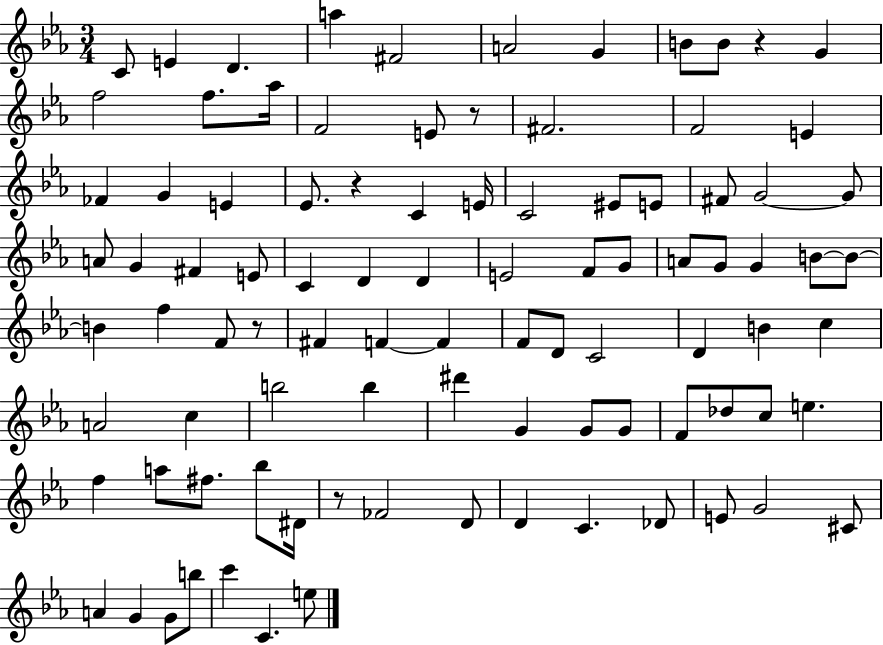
C4/e E4/q D4/q. A5/q F#4/h A4/h G4/q B4/e B4/e R/q G4/q F5/h F5/e. Ab5/s F4/h E4/e R/e F#4/h. F4/h E4/q Fb4/q G4/q E4/q Eb4/e. R/q C4/q E4/s C4/h E#4/e E4/e F#4/e G4/h G4/e A4/e G4/q F#4/q E4/e C4/q D4/q D4/q E4/h F4/e G4/e A4/e G4/e G4/q B4/e B4/e B4/q F5/q F4/e R/e F#4/q F4/q F4/q F4/e D4/e C4/h D4/q B4/q C5/q A4/h C5/q B5/h B5/q D#6/q G4/q G4/e G4/e F4/e Db5/e C5/e E5/q. F5/q A5/e F#5/e. Bb5/e D#4/s R/e Fb4/h D4/e D4/q C4/q. Db4/e E4/e G4/h C#4/e A4/q G4/q G4/e B5/e C6/q C4/q. E5/e